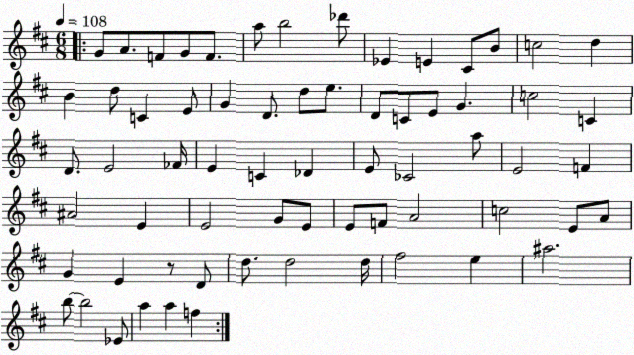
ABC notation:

X:1
T:
M:6/8
L:1/8
Q:1/4=108
K:D
|: G A3/2 =F G =F3/2 | a b4 _d' | _E2 =E2 C B | =c4 d2 |
B2 d =C2 E | G2 D3/2 d e3/2 | D =C E G3 | =c4 =C2 |
D3/2 E4 _F/2 | E2 =C2 _D2 | E _C4 a | E4 =F2 |
^A4 E2 | E4 G E | E =F A4 | =c4 E A |
G2 E2 z D | d3/2 d4 d/2 | f4 e2 | ^a6 |
b- b4 _E | a2 a2 =f2 :|